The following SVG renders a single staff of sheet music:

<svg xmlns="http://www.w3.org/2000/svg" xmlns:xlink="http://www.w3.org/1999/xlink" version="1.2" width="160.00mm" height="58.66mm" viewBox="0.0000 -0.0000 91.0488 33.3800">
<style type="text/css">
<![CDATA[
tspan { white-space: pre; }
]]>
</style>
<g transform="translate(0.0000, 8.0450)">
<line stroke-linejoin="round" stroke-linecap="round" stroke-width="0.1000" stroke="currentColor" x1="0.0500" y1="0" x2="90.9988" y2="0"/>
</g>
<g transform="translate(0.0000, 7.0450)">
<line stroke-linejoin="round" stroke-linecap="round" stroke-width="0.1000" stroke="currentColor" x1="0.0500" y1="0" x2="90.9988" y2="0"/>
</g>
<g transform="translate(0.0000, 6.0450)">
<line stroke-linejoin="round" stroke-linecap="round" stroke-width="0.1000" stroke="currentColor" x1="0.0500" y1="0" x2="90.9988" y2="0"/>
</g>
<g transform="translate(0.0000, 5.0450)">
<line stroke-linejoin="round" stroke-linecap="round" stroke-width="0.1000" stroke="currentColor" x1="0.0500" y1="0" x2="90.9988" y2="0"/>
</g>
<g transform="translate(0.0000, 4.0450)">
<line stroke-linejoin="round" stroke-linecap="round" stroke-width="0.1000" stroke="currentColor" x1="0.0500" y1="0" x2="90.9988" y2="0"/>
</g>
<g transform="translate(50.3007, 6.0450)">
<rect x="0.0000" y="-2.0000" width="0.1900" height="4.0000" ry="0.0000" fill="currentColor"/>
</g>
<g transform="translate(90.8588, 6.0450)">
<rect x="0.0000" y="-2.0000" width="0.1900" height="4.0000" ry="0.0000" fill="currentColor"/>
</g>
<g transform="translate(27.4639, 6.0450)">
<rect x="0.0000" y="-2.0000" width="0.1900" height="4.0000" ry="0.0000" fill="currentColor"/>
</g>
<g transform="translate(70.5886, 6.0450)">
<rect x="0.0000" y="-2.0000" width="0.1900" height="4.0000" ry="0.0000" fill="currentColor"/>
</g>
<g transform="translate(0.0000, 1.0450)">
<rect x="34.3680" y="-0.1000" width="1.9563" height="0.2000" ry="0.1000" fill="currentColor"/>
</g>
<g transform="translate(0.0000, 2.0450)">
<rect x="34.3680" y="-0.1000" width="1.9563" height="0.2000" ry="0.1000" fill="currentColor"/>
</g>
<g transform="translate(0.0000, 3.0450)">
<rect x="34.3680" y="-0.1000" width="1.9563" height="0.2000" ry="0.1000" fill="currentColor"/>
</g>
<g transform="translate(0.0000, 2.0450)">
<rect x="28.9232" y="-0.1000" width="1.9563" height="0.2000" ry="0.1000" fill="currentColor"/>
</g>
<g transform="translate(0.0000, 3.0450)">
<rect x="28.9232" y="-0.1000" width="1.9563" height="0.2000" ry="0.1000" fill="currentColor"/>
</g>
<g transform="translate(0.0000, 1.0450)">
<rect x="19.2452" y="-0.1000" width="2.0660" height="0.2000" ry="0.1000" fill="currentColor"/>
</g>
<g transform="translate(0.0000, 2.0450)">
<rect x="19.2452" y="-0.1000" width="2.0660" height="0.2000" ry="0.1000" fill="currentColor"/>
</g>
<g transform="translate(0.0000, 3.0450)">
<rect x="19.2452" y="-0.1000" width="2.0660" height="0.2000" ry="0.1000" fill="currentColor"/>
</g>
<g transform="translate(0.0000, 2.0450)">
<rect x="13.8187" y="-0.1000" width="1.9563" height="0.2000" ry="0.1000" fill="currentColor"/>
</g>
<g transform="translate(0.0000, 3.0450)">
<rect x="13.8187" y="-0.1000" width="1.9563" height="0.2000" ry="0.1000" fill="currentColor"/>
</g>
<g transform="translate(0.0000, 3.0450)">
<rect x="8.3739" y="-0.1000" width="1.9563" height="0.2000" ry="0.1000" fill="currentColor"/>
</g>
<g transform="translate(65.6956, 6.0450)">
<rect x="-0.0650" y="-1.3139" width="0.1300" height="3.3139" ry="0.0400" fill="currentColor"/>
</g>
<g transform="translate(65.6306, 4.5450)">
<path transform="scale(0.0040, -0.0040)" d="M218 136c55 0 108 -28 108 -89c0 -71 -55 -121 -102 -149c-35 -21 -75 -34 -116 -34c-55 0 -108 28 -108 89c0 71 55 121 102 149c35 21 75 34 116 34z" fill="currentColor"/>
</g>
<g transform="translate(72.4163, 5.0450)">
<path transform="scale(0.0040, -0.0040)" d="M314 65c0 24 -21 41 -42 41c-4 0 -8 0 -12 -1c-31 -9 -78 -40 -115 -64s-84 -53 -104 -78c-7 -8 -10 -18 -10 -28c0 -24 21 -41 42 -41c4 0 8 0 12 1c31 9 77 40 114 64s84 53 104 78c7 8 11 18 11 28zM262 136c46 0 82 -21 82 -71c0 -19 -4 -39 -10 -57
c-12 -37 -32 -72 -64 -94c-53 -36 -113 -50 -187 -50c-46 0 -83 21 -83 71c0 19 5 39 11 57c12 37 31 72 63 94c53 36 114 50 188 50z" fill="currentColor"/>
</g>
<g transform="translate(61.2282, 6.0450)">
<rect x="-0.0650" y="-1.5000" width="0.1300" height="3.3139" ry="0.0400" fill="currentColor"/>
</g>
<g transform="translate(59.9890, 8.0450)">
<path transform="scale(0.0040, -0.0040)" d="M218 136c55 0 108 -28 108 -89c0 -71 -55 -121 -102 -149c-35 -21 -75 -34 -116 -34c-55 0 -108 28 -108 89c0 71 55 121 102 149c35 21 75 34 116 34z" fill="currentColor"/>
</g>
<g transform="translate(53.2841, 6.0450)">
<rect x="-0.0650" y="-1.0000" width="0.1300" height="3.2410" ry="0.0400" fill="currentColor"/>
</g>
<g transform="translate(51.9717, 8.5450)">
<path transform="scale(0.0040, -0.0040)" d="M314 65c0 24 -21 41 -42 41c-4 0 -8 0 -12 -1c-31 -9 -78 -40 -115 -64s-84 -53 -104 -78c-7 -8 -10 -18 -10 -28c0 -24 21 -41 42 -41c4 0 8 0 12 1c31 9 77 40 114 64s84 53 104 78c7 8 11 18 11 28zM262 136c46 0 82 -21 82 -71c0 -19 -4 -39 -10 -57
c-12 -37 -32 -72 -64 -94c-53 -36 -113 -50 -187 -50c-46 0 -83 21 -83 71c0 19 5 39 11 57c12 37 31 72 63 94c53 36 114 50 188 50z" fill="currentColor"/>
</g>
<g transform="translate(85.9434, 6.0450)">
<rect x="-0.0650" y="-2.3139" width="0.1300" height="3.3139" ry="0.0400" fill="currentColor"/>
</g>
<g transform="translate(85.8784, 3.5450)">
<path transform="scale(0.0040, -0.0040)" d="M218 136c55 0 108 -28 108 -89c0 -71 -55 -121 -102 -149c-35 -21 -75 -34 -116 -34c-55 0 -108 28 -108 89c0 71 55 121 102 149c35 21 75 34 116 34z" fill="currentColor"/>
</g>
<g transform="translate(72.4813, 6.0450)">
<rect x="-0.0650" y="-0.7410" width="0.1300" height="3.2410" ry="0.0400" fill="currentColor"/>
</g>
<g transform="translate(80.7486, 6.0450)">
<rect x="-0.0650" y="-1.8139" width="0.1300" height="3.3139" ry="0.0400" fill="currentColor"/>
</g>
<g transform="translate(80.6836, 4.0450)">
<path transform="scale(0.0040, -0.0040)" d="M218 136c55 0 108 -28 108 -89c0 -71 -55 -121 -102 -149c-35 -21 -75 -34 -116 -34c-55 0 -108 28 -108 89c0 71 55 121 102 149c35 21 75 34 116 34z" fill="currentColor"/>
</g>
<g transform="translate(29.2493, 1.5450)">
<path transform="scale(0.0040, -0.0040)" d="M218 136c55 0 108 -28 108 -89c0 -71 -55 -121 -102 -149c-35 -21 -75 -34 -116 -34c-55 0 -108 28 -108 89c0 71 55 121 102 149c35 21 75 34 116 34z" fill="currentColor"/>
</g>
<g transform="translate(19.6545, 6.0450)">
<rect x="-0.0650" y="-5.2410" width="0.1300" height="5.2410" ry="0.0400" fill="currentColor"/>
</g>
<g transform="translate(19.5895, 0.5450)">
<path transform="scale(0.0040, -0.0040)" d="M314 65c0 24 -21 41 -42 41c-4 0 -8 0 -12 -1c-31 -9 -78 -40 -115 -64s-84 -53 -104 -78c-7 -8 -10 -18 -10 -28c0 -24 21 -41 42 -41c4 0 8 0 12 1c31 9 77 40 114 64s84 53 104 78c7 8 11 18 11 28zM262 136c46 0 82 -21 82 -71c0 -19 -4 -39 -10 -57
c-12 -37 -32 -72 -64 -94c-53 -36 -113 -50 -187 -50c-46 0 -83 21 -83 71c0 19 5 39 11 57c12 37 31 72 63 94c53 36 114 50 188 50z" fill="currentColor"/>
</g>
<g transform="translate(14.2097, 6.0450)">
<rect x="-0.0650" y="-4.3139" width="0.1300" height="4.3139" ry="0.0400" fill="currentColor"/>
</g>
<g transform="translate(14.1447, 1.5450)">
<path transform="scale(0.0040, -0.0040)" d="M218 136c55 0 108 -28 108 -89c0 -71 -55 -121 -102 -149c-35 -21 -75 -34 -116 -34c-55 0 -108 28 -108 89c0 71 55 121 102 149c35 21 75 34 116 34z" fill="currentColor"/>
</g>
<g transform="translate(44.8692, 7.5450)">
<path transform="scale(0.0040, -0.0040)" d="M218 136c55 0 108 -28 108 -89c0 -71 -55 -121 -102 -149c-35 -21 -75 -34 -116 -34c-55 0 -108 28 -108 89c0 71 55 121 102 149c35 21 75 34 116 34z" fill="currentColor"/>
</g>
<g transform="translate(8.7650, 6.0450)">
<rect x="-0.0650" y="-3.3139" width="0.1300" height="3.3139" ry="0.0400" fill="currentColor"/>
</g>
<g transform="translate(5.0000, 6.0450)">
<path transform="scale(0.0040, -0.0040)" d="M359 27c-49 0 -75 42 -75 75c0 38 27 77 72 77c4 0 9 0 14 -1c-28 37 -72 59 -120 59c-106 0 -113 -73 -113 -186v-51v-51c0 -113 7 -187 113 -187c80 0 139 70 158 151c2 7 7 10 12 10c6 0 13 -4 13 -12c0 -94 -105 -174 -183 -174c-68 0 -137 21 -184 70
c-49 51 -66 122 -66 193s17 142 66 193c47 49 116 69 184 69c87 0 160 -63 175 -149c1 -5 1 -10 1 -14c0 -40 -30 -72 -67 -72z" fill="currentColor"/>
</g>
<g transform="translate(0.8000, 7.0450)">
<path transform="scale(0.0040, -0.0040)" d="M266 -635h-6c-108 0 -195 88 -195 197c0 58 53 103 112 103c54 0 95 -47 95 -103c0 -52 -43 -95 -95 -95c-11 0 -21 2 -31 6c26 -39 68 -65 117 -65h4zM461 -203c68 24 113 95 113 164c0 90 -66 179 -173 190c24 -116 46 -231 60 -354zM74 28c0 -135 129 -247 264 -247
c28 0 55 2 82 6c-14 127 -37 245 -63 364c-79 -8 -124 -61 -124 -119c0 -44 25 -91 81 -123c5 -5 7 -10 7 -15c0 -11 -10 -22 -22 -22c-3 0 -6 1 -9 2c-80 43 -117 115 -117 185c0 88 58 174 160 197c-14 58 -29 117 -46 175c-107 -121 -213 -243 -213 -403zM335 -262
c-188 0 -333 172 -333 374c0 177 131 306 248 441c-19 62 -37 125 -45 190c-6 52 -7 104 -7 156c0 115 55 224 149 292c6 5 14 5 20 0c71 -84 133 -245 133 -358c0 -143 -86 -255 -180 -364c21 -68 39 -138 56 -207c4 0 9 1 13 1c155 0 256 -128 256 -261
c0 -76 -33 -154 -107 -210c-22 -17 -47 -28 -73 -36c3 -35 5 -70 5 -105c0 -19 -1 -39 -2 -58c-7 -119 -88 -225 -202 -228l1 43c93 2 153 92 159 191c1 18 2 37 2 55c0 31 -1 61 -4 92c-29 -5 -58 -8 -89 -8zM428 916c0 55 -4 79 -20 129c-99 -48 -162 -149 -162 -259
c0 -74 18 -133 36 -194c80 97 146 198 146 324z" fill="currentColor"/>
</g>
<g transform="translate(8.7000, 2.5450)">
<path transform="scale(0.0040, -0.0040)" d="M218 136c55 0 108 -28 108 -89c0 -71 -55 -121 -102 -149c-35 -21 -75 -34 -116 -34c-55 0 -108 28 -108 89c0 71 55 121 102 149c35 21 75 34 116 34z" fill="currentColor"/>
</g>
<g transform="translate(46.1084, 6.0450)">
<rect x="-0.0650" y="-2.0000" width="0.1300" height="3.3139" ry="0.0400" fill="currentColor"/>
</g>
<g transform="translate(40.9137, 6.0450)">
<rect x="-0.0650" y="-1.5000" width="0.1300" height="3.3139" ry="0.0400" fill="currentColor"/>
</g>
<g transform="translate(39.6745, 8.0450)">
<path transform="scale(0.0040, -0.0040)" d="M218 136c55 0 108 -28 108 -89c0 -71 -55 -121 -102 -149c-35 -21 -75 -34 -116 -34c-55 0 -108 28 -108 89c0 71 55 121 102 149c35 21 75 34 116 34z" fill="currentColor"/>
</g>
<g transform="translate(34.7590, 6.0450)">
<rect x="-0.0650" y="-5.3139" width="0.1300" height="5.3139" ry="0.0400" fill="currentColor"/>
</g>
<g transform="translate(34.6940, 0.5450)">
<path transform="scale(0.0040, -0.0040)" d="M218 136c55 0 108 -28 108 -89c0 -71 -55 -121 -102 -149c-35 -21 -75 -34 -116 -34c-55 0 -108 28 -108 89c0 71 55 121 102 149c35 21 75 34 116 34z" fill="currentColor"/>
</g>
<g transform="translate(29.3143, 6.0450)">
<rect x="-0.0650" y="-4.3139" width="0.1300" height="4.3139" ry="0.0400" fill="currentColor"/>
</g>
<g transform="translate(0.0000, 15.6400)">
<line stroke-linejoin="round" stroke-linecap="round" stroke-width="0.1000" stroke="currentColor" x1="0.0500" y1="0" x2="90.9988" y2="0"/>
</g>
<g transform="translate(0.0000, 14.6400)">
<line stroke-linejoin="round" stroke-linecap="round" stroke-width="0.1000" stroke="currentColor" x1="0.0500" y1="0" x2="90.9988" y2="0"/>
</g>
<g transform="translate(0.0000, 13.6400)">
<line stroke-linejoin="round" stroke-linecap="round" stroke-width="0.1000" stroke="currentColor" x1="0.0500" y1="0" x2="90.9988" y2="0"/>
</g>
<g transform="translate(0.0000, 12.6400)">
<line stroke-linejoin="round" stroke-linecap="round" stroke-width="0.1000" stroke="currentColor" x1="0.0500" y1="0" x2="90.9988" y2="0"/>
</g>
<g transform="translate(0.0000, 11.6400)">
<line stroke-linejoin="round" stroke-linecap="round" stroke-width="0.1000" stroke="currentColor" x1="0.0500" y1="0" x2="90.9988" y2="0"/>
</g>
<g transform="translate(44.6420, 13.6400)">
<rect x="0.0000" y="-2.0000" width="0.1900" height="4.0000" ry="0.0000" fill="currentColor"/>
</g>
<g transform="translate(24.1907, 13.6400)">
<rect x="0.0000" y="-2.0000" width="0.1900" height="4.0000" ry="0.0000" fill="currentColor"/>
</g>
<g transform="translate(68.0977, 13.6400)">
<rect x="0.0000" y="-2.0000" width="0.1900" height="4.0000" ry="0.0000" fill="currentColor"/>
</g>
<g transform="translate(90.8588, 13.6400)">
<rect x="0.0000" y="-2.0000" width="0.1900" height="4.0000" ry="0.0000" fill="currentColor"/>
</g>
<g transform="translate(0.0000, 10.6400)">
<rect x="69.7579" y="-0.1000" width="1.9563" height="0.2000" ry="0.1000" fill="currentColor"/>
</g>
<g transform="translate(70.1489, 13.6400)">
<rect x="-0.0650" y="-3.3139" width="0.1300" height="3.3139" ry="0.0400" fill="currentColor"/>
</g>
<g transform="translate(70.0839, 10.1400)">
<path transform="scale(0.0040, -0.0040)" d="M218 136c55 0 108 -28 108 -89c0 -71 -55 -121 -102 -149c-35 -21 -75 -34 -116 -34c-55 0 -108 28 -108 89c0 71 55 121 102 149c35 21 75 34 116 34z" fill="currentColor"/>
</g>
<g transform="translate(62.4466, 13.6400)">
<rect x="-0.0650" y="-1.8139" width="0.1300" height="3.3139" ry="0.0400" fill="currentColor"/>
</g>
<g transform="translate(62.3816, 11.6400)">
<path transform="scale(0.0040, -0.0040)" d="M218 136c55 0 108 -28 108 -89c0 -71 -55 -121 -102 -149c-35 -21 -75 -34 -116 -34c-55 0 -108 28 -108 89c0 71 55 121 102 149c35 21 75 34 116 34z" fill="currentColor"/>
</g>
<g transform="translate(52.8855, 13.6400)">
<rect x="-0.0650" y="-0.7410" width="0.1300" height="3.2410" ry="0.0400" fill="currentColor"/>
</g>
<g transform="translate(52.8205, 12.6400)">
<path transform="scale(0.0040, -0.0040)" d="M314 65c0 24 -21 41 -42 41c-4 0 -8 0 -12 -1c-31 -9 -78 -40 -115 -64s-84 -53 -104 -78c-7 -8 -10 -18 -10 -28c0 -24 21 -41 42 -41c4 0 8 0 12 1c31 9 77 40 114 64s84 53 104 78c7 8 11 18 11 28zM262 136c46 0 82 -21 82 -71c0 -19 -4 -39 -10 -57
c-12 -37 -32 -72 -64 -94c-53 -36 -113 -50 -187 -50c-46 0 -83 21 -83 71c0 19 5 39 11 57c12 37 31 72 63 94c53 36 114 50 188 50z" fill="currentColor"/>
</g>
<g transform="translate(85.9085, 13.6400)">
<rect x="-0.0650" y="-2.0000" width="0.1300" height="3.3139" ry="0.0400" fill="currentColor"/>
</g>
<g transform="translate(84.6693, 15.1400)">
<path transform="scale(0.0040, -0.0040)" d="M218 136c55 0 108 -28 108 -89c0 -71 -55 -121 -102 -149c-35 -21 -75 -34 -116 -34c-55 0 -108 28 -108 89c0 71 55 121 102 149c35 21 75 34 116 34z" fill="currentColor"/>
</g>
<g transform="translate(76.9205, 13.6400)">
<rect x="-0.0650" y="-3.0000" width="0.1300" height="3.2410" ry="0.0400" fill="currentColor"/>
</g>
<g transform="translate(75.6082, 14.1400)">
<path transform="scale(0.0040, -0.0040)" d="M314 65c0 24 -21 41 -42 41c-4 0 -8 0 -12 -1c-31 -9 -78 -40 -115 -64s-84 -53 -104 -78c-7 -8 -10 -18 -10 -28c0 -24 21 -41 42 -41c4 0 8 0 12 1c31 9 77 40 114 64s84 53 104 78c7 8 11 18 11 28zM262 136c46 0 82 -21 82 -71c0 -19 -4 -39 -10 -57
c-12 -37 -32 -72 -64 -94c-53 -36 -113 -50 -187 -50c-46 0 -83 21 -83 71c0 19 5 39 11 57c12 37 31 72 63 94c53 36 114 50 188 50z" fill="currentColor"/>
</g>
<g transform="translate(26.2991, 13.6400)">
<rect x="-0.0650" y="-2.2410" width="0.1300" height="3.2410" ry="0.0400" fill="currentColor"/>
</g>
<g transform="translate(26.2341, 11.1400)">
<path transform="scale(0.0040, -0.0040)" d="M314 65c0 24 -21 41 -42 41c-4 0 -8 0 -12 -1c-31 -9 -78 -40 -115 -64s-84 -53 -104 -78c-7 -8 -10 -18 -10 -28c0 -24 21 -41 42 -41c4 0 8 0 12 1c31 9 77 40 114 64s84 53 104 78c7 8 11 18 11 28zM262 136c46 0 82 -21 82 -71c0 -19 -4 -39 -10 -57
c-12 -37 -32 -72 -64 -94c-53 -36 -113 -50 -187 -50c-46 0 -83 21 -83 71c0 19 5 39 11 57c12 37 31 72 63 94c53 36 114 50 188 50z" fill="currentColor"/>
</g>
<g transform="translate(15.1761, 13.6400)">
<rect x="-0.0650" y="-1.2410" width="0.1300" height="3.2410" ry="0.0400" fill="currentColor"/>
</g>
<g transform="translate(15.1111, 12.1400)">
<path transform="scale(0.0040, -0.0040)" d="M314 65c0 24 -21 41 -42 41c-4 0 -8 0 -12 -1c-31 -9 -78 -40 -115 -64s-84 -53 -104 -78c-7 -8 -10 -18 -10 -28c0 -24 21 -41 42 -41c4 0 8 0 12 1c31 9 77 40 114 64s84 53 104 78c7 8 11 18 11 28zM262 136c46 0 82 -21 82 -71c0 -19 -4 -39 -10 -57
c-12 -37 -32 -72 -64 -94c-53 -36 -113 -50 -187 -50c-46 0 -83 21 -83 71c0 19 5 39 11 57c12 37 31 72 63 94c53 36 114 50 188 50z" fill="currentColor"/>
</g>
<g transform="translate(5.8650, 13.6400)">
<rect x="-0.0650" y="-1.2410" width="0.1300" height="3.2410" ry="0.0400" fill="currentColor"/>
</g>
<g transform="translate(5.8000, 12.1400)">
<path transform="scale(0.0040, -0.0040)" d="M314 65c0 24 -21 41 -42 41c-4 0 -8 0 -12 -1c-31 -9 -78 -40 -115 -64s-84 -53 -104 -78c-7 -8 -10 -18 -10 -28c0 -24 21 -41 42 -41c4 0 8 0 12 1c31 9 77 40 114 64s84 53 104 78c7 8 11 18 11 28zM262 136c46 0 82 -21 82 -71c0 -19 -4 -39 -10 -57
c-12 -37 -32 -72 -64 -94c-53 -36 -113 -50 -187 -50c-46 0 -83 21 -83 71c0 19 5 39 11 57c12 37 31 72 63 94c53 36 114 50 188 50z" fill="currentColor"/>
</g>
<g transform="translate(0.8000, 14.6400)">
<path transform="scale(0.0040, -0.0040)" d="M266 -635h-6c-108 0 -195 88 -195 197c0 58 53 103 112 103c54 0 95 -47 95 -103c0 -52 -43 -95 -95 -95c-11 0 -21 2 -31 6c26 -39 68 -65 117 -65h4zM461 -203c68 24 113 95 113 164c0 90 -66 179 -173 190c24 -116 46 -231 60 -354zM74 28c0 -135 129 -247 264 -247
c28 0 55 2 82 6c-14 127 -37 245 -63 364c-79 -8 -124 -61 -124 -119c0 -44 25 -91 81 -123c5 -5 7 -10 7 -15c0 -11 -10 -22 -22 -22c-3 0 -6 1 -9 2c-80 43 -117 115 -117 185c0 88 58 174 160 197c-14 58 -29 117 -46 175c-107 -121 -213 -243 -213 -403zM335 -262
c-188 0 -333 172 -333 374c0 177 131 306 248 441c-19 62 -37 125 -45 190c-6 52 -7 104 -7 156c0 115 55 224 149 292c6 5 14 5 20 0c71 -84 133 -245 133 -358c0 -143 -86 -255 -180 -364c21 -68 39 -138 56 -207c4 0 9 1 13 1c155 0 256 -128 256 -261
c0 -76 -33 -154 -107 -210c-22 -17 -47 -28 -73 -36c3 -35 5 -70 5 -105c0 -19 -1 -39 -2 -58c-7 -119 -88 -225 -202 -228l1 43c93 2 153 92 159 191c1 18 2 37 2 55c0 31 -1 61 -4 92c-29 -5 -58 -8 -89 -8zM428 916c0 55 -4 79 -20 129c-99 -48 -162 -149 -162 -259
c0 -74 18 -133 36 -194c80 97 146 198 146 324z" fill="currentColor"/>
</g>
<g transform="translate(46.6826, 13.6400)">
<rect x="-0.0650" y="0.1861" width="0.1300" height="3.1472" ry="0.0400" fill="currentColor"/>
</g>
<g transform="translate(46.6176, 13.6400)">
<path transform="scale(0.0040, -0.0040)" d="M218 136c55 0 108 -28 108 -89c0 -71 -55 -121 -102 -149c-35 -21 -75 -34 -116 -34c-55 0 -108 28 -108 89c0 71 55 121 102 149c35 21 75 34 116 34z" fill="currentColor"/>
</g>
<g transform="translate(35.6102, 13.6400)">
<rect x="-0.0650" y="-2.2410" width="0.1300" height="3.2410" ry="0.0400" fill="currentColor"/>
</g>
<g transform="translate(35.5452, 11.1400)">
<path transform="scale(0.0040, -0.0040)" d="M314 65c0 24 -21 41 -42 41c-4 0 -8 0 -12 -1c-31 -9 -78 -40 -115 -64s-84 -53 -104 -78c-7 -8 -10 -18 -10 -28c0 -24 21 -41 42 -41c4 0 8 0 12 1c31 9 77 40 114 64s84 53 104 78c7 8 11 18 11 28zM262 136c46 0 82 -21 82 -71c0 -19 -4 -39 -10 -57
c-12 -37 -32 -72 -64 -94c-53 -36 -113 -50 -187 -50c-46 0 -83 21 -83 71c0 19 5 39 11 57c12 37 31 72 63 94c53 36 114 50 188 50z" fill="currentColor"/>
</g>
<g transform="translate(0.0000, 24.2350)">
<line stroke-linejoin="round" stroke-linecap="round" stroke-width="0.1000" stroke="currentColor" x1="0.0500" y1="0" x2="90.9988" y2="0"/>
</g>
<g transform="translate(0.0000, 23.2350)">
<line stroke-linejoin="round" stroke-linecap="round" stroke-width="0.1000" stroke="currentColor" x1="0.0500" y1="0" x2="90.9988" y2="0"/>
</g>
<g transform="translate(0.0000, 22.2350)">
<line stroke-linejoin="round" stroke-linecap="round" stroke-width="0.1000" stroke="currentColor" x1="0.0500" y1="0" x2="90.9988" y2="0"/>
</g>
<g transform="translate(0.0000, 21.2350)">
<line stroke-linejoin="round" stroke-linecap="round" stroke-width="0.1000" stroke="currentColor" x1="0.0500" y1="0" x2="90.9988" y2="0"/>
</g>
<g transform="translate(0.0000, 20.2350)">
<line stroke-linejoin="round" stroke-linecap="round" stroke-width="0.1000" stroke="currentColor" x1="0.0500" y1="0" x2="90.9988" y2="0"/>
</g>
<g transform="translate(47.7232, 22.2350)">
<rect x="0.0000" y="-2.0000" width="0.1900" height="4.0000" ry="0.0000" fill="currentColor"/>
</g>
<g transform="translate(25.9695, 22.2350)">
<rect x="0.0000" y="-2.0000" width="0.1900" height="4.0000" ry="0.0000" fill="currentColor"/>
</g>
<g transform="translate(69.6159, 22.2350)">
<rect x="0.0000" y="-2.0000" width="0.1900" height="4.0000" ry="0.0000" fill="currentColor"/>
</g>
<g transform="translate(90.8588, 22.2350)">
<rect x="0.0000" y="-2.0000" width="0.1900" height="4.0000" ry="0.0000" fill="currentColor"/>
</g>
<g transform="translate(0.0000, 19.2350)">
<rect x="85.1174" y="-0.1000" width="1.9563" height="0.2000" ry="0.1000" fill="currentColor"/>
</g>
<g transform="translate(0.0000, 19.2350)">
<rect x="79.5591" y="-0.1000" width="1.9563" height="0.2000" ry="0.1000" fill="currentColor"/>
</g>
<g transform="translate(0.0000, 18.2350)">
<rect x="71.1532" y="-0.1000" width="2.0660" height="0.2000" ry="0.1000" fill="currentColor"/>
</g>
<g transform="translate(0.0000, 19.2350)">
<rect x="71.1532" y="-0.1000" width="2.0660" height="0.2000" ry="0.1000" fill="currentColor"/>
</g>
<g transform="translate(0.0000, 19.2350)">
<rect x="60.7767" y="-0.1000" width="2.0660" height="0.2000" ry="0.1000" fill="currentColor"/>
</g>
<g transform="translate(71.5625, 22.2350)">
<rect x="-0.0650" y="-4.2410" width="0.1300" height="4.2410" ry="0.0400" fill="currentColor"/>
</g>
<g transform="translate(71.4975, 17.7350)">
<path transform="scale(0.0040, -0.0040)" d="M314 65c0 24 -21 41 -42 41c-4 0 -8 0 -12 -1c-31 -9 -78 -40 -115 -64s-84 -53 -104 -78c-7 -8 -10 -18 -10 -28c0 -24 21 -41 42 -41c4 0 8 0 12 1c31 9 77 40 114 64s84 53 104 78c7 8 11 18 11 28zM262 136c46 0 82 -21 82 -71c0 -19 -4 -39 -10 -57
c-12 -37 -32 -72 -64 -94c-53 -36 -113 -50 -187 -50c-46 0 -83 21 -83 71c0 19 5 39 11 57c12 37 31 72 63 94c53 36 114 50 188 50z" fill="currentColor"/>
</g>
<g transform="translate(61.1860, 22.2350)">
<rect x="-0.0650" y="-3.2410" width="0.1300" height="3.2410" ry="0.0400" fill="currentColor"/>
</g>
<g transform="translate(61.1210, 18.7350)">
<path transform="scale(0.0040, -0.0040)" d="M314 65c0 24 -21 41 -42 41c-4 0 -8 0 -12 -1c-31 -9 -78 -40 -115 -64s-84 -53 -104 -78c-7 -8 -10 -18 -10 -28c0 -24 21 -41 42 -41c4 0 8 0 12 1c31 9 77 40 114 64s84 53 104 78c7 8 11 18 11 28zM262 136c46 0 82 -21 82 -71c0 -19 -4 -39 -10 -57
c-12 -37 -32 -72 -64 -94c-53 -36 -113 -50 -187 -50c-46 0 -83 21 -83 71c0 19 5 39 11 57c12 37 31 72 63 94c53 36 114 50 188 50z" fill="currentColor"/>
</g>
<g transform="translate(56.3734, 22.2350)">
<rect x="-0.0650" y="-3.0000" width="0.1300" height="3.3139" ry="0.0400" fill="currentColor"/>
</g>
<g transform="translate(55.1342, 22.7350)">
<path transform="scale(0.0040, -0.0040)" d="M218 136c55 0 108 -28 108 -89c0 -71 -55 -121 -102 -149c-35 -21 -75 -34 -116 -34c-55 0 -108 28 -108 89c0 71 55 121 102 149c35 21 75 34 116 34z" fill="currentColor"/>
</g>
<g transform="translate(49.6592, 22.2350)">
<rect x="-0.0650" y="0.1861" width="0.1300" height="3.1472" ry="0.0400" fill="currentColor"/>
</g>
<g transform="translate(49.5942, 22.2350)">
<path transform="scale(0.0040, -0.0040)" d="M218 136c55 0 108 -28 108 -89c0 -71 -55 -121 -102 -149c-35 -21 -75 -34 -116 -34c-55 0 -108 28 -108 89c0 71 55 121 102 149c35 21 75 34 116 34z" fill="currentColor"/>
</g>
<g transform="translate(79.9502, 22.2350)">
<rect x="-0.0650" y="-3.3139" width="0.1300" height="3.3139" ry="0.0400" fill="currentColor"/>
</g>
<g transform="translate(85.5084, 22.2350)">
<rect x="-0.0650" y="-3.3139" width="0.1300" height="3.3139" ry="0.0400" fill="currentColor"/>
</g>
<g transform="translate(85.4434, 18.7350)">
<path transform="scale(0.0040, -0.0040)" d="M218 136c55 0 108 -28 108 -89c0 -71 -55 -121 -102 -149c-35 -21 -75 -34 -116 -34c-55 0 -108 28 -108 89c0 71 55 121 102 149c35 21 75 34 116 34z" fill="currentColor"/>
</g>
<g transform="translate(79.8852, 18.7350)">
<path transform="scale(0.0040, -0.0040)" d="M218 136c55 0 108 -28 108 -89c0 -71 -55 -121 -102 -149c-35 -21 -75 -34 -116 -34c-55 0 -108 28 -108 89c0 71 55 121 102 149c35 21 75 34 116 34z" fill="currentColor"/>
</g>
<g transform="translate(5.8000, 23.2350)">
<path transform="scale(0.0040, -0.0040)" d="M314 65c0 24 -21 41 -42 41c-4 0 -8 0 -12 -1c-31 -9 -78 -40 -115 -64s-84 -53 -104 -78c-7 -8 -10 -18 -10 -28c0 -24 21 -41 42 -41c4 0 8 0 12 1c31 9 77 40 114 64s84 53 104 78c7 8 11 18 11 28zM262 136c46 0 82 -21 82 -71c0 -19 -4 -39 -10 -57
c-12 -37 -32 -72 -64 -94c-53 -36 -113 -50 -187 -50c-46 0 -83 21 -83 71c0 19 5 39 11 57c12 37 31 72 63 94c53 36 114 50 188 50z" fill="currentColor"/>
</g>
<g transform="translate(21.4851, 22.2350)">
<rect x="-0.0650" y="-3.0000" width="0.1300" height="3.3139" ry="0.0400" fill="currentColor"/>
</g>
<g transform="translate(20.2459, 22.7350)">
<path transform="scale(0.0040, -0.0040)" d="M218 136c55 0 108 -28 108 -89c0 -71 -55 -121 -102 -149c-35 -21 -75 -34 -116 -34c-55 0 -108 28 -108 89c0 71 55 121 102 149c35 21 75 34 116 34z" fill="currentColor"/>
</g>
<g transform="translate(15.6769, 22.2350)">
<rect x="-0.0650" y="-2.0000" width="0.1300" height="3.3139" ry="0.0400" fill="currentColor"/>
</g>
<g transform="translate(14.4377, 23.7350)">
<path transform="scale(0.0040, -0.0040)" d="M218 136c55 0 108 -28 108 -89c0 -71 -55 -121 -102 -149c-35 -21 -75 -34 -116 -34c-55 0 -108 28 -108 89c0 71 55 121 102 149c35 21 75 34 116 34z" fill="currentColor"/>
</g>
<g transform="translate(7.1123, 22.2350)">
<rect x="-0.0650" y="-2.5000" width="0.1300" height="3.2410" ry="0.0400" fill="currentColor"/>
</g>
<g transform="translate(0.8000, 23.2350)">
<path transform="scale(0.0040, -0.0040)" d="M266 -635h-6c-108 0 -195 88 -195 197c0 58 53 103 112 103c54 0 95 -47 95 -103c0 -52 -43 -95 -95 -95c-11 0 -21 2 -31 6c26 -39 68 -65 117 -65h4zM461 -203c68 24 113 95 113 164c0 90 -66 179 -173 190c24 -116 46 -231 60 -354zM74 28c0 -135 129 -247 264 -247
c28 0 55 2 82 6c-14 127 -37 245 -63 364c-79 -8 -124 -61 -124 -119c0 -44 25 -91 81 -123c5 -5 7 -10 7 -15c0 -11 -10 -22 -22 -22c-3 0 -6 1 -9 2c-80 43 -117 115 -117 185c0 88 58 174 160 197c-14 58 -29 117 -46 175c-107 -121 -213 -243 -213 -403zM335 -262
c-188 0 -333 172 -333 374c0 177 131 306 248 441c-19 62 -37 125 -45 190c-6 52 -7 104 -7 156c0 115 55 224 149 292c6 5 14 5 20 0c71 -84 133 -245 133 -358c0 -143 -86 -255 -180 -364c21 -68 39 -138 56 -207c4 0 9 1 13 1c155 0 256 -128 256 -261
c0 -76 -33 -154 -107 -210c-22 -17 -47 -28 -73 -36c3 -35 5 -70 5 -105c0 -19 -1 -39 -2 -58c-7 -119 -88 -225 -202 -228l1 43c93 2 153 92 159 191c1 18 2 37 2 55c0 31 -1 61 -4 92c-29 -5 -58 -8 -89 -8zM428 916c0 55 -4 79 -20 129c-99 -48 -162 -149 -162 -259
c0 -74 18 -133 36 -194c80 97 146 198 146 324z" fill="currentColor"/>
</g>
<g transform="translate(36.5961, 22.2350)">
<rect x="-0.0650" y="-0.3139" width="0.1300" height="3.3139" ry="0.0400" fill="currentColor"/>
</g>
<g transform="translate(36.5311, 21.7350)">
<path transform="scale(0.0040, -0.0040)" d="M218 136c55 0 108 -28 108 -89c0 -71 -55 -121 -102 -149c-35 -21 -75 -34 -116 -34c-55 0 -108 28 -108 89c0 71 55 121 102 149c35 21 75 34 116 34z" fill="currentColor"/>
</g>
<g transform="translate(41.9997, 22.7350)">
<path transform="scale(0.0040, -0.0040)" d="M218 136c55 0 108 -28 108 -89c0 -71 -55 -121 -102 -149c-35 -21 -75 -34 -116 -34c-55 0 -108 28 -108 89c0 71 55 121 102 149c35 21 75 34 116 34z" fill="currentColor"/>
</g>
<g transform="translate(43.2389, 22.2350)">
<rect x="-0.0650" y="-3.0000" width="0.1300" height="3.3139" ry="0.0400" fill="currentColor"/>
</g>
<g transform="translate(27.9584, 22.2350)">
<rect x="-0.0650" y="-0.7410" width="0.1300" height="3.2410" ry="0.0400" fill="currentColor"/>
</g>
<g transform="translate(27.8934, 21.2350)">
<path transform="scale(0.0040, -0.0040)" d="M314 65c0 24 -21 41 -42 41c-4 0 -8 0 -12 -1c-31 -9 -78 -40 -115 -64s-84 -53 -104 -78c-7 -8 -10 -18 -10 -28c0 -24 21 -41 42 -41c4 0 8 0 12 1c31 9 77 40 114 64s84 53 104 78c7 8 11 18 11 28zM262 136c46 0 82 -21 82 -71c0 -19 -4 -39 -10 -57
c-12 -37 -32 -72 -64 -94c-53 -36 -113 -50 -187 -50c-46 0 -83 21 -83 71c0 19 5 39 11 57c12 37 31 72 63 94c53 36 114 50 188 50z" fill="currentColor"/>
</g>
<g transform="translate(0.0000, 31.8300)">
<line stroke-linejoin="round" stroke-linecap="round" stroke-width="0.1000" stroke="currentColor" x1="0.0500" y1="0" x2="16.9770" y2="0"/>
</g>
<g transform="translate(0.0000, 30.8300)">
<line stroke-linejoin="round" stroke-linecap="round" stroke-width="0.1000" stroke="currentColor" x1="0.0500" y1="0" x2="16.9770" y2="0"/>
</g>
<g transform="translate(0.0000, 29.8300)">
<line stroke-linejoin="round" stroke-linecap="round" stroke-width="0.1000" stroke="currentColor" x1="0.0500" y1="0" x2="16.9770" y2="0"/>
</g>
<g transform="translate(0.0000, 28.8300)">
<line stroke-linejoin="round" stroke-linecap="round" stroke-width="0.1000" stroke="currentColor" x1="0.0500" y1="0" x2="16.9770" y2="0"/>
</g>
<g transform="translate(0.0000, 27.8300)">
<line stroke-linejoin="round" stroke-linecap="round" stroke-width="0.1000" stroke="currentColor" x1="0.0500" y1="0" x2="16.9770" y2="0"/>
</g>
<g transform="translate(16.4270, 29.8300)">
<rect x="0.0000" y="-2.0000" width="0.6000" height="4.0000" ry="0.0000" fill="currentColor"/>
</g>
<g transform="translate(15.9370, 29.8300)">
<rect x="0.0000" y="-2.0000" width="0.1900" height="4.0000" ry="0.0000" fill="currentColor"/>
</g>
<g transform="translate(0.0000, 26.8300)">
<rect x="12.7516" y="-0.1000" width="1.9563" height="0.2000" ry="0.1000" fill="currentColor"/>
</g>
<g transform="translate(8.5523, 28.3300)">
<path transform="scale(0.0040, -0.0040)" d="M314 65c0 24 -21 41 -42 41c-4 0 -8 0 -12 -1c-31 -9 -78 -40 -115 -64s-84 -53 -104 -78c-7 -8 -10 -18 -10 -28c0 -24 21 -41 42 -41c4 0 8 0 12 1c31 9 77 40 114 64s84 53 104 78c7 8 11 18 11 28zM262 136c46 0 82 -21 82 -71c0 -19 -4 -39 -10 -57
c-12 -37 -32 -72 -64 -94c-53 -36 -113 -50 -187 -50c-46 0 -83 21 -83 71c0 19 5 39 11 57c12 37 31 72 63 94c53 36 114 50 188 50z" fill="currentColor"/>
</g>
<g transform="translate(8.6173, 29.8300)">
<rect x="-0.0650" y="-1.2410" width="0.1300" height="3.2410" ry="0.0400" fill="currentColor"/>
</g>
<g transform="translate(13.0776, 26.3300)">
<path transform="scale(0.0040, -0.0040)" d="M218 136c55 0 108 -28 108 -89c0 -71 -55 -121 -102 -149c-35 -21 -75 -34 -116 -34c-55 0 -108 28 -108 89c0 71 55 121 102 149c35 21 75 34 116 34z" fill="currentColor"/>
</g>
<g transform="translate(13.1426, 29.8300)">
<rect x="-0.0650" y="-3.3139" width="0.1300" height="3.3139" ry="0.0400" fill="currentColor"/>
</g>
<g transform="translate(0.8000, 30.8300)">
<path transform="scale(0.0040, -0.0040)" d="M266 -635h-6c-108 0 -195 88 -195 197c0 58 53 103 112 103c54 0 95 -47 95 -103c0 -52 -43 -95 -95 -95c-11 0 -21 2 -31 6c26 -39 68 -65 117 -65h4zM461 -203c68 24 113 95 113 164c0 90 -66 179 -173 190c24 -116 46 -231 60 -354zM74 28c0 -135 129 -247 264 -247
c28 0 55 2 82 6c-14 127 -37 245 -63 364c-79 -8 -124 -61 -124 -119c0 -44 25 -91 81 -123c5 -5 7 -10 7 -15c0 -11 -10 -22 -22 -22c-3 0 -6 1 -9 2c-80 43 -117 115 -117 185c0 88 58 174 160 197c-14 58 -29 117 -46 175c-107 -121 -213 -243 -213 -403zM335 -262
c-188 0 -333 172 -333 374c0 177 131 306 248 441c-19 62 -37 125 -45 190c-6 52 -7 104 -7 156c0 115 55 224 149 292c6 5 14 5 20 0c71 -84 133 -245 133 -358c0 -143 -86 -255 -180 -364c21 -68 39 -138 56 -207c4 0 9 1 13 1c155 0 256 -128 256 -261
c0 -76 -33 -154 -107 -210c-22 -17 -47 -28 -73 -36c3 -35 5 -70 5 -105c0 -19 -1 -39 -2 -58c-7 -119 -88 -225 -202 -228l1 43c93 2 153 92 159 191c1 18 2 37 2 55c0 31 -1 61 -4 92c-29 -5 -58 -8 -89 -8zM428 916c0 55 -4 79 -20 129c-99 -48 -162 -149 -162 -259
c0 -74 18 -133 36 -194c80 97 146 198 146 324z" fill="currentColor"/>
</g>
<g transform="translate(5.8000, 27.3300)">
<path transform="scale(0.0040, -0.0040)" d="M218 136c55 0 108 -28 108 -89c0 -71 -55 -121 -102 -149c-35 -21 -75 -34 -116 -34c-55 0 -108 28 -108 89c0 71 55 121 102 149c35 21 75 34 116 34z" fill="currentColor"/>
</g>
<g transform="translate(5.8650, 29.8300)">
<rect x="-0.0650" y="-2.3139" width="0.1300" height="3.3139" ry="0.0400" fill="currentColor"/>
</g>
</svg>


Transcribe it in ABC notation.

X:1
T:
M:C
L:1/8
K:C
b2 d'2 f'4 | d'2 f'2 E2 F2 | D4 E2 e2 | d4 f2 g2 |
e4 e4 | g4 g4 | B2 d4 f2 | b2 A4 F2 |
G4 F2 A2 | d4 c2 A2 | B2 A2 b4 | d'4 b2 b2 |
g2 e4 b2 |]